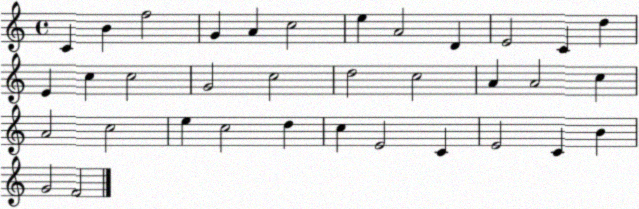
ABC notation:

X:1
T:
M:C
L:1/8
K:C
C2 B2 f4 | G2 A2 c4 | e2 A4 D2 | E4 C2 d2 |
E2 c2 c4 | G4 c4 | d4 c4 | A2 A4 c2 |
A4 c4 | e2 c4 d2 | c2 E4 C2 | E4 C2 B2 |
G4 F4 |]